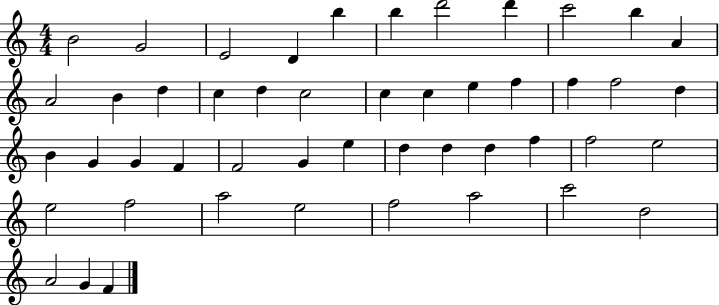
{
  \clef treble
  \numericTimeSignature
  \time 4/4
  \key c \major
  b'2 g'2 | e'2 d'4 b''4 | b''4 d'''2 d'''4 | c'''2 b''4 a'4 | \break a'2 b'4 d''4 | c''4 d''4 c''2 | c''4 c''4 e''4 f''4 | f''4 f''2 d''4 | \break b'4 g'4 g'4 f'4 | f'2 g'4 e''4 | d''4 d''4 d''4 f''4 | f''2 e''2 | \break e''2 f''2 | a''2 e''2 | f''2 a''2 | c'''2 d''2 | \break a'2 g'4 f'4 | \bar "|."
}